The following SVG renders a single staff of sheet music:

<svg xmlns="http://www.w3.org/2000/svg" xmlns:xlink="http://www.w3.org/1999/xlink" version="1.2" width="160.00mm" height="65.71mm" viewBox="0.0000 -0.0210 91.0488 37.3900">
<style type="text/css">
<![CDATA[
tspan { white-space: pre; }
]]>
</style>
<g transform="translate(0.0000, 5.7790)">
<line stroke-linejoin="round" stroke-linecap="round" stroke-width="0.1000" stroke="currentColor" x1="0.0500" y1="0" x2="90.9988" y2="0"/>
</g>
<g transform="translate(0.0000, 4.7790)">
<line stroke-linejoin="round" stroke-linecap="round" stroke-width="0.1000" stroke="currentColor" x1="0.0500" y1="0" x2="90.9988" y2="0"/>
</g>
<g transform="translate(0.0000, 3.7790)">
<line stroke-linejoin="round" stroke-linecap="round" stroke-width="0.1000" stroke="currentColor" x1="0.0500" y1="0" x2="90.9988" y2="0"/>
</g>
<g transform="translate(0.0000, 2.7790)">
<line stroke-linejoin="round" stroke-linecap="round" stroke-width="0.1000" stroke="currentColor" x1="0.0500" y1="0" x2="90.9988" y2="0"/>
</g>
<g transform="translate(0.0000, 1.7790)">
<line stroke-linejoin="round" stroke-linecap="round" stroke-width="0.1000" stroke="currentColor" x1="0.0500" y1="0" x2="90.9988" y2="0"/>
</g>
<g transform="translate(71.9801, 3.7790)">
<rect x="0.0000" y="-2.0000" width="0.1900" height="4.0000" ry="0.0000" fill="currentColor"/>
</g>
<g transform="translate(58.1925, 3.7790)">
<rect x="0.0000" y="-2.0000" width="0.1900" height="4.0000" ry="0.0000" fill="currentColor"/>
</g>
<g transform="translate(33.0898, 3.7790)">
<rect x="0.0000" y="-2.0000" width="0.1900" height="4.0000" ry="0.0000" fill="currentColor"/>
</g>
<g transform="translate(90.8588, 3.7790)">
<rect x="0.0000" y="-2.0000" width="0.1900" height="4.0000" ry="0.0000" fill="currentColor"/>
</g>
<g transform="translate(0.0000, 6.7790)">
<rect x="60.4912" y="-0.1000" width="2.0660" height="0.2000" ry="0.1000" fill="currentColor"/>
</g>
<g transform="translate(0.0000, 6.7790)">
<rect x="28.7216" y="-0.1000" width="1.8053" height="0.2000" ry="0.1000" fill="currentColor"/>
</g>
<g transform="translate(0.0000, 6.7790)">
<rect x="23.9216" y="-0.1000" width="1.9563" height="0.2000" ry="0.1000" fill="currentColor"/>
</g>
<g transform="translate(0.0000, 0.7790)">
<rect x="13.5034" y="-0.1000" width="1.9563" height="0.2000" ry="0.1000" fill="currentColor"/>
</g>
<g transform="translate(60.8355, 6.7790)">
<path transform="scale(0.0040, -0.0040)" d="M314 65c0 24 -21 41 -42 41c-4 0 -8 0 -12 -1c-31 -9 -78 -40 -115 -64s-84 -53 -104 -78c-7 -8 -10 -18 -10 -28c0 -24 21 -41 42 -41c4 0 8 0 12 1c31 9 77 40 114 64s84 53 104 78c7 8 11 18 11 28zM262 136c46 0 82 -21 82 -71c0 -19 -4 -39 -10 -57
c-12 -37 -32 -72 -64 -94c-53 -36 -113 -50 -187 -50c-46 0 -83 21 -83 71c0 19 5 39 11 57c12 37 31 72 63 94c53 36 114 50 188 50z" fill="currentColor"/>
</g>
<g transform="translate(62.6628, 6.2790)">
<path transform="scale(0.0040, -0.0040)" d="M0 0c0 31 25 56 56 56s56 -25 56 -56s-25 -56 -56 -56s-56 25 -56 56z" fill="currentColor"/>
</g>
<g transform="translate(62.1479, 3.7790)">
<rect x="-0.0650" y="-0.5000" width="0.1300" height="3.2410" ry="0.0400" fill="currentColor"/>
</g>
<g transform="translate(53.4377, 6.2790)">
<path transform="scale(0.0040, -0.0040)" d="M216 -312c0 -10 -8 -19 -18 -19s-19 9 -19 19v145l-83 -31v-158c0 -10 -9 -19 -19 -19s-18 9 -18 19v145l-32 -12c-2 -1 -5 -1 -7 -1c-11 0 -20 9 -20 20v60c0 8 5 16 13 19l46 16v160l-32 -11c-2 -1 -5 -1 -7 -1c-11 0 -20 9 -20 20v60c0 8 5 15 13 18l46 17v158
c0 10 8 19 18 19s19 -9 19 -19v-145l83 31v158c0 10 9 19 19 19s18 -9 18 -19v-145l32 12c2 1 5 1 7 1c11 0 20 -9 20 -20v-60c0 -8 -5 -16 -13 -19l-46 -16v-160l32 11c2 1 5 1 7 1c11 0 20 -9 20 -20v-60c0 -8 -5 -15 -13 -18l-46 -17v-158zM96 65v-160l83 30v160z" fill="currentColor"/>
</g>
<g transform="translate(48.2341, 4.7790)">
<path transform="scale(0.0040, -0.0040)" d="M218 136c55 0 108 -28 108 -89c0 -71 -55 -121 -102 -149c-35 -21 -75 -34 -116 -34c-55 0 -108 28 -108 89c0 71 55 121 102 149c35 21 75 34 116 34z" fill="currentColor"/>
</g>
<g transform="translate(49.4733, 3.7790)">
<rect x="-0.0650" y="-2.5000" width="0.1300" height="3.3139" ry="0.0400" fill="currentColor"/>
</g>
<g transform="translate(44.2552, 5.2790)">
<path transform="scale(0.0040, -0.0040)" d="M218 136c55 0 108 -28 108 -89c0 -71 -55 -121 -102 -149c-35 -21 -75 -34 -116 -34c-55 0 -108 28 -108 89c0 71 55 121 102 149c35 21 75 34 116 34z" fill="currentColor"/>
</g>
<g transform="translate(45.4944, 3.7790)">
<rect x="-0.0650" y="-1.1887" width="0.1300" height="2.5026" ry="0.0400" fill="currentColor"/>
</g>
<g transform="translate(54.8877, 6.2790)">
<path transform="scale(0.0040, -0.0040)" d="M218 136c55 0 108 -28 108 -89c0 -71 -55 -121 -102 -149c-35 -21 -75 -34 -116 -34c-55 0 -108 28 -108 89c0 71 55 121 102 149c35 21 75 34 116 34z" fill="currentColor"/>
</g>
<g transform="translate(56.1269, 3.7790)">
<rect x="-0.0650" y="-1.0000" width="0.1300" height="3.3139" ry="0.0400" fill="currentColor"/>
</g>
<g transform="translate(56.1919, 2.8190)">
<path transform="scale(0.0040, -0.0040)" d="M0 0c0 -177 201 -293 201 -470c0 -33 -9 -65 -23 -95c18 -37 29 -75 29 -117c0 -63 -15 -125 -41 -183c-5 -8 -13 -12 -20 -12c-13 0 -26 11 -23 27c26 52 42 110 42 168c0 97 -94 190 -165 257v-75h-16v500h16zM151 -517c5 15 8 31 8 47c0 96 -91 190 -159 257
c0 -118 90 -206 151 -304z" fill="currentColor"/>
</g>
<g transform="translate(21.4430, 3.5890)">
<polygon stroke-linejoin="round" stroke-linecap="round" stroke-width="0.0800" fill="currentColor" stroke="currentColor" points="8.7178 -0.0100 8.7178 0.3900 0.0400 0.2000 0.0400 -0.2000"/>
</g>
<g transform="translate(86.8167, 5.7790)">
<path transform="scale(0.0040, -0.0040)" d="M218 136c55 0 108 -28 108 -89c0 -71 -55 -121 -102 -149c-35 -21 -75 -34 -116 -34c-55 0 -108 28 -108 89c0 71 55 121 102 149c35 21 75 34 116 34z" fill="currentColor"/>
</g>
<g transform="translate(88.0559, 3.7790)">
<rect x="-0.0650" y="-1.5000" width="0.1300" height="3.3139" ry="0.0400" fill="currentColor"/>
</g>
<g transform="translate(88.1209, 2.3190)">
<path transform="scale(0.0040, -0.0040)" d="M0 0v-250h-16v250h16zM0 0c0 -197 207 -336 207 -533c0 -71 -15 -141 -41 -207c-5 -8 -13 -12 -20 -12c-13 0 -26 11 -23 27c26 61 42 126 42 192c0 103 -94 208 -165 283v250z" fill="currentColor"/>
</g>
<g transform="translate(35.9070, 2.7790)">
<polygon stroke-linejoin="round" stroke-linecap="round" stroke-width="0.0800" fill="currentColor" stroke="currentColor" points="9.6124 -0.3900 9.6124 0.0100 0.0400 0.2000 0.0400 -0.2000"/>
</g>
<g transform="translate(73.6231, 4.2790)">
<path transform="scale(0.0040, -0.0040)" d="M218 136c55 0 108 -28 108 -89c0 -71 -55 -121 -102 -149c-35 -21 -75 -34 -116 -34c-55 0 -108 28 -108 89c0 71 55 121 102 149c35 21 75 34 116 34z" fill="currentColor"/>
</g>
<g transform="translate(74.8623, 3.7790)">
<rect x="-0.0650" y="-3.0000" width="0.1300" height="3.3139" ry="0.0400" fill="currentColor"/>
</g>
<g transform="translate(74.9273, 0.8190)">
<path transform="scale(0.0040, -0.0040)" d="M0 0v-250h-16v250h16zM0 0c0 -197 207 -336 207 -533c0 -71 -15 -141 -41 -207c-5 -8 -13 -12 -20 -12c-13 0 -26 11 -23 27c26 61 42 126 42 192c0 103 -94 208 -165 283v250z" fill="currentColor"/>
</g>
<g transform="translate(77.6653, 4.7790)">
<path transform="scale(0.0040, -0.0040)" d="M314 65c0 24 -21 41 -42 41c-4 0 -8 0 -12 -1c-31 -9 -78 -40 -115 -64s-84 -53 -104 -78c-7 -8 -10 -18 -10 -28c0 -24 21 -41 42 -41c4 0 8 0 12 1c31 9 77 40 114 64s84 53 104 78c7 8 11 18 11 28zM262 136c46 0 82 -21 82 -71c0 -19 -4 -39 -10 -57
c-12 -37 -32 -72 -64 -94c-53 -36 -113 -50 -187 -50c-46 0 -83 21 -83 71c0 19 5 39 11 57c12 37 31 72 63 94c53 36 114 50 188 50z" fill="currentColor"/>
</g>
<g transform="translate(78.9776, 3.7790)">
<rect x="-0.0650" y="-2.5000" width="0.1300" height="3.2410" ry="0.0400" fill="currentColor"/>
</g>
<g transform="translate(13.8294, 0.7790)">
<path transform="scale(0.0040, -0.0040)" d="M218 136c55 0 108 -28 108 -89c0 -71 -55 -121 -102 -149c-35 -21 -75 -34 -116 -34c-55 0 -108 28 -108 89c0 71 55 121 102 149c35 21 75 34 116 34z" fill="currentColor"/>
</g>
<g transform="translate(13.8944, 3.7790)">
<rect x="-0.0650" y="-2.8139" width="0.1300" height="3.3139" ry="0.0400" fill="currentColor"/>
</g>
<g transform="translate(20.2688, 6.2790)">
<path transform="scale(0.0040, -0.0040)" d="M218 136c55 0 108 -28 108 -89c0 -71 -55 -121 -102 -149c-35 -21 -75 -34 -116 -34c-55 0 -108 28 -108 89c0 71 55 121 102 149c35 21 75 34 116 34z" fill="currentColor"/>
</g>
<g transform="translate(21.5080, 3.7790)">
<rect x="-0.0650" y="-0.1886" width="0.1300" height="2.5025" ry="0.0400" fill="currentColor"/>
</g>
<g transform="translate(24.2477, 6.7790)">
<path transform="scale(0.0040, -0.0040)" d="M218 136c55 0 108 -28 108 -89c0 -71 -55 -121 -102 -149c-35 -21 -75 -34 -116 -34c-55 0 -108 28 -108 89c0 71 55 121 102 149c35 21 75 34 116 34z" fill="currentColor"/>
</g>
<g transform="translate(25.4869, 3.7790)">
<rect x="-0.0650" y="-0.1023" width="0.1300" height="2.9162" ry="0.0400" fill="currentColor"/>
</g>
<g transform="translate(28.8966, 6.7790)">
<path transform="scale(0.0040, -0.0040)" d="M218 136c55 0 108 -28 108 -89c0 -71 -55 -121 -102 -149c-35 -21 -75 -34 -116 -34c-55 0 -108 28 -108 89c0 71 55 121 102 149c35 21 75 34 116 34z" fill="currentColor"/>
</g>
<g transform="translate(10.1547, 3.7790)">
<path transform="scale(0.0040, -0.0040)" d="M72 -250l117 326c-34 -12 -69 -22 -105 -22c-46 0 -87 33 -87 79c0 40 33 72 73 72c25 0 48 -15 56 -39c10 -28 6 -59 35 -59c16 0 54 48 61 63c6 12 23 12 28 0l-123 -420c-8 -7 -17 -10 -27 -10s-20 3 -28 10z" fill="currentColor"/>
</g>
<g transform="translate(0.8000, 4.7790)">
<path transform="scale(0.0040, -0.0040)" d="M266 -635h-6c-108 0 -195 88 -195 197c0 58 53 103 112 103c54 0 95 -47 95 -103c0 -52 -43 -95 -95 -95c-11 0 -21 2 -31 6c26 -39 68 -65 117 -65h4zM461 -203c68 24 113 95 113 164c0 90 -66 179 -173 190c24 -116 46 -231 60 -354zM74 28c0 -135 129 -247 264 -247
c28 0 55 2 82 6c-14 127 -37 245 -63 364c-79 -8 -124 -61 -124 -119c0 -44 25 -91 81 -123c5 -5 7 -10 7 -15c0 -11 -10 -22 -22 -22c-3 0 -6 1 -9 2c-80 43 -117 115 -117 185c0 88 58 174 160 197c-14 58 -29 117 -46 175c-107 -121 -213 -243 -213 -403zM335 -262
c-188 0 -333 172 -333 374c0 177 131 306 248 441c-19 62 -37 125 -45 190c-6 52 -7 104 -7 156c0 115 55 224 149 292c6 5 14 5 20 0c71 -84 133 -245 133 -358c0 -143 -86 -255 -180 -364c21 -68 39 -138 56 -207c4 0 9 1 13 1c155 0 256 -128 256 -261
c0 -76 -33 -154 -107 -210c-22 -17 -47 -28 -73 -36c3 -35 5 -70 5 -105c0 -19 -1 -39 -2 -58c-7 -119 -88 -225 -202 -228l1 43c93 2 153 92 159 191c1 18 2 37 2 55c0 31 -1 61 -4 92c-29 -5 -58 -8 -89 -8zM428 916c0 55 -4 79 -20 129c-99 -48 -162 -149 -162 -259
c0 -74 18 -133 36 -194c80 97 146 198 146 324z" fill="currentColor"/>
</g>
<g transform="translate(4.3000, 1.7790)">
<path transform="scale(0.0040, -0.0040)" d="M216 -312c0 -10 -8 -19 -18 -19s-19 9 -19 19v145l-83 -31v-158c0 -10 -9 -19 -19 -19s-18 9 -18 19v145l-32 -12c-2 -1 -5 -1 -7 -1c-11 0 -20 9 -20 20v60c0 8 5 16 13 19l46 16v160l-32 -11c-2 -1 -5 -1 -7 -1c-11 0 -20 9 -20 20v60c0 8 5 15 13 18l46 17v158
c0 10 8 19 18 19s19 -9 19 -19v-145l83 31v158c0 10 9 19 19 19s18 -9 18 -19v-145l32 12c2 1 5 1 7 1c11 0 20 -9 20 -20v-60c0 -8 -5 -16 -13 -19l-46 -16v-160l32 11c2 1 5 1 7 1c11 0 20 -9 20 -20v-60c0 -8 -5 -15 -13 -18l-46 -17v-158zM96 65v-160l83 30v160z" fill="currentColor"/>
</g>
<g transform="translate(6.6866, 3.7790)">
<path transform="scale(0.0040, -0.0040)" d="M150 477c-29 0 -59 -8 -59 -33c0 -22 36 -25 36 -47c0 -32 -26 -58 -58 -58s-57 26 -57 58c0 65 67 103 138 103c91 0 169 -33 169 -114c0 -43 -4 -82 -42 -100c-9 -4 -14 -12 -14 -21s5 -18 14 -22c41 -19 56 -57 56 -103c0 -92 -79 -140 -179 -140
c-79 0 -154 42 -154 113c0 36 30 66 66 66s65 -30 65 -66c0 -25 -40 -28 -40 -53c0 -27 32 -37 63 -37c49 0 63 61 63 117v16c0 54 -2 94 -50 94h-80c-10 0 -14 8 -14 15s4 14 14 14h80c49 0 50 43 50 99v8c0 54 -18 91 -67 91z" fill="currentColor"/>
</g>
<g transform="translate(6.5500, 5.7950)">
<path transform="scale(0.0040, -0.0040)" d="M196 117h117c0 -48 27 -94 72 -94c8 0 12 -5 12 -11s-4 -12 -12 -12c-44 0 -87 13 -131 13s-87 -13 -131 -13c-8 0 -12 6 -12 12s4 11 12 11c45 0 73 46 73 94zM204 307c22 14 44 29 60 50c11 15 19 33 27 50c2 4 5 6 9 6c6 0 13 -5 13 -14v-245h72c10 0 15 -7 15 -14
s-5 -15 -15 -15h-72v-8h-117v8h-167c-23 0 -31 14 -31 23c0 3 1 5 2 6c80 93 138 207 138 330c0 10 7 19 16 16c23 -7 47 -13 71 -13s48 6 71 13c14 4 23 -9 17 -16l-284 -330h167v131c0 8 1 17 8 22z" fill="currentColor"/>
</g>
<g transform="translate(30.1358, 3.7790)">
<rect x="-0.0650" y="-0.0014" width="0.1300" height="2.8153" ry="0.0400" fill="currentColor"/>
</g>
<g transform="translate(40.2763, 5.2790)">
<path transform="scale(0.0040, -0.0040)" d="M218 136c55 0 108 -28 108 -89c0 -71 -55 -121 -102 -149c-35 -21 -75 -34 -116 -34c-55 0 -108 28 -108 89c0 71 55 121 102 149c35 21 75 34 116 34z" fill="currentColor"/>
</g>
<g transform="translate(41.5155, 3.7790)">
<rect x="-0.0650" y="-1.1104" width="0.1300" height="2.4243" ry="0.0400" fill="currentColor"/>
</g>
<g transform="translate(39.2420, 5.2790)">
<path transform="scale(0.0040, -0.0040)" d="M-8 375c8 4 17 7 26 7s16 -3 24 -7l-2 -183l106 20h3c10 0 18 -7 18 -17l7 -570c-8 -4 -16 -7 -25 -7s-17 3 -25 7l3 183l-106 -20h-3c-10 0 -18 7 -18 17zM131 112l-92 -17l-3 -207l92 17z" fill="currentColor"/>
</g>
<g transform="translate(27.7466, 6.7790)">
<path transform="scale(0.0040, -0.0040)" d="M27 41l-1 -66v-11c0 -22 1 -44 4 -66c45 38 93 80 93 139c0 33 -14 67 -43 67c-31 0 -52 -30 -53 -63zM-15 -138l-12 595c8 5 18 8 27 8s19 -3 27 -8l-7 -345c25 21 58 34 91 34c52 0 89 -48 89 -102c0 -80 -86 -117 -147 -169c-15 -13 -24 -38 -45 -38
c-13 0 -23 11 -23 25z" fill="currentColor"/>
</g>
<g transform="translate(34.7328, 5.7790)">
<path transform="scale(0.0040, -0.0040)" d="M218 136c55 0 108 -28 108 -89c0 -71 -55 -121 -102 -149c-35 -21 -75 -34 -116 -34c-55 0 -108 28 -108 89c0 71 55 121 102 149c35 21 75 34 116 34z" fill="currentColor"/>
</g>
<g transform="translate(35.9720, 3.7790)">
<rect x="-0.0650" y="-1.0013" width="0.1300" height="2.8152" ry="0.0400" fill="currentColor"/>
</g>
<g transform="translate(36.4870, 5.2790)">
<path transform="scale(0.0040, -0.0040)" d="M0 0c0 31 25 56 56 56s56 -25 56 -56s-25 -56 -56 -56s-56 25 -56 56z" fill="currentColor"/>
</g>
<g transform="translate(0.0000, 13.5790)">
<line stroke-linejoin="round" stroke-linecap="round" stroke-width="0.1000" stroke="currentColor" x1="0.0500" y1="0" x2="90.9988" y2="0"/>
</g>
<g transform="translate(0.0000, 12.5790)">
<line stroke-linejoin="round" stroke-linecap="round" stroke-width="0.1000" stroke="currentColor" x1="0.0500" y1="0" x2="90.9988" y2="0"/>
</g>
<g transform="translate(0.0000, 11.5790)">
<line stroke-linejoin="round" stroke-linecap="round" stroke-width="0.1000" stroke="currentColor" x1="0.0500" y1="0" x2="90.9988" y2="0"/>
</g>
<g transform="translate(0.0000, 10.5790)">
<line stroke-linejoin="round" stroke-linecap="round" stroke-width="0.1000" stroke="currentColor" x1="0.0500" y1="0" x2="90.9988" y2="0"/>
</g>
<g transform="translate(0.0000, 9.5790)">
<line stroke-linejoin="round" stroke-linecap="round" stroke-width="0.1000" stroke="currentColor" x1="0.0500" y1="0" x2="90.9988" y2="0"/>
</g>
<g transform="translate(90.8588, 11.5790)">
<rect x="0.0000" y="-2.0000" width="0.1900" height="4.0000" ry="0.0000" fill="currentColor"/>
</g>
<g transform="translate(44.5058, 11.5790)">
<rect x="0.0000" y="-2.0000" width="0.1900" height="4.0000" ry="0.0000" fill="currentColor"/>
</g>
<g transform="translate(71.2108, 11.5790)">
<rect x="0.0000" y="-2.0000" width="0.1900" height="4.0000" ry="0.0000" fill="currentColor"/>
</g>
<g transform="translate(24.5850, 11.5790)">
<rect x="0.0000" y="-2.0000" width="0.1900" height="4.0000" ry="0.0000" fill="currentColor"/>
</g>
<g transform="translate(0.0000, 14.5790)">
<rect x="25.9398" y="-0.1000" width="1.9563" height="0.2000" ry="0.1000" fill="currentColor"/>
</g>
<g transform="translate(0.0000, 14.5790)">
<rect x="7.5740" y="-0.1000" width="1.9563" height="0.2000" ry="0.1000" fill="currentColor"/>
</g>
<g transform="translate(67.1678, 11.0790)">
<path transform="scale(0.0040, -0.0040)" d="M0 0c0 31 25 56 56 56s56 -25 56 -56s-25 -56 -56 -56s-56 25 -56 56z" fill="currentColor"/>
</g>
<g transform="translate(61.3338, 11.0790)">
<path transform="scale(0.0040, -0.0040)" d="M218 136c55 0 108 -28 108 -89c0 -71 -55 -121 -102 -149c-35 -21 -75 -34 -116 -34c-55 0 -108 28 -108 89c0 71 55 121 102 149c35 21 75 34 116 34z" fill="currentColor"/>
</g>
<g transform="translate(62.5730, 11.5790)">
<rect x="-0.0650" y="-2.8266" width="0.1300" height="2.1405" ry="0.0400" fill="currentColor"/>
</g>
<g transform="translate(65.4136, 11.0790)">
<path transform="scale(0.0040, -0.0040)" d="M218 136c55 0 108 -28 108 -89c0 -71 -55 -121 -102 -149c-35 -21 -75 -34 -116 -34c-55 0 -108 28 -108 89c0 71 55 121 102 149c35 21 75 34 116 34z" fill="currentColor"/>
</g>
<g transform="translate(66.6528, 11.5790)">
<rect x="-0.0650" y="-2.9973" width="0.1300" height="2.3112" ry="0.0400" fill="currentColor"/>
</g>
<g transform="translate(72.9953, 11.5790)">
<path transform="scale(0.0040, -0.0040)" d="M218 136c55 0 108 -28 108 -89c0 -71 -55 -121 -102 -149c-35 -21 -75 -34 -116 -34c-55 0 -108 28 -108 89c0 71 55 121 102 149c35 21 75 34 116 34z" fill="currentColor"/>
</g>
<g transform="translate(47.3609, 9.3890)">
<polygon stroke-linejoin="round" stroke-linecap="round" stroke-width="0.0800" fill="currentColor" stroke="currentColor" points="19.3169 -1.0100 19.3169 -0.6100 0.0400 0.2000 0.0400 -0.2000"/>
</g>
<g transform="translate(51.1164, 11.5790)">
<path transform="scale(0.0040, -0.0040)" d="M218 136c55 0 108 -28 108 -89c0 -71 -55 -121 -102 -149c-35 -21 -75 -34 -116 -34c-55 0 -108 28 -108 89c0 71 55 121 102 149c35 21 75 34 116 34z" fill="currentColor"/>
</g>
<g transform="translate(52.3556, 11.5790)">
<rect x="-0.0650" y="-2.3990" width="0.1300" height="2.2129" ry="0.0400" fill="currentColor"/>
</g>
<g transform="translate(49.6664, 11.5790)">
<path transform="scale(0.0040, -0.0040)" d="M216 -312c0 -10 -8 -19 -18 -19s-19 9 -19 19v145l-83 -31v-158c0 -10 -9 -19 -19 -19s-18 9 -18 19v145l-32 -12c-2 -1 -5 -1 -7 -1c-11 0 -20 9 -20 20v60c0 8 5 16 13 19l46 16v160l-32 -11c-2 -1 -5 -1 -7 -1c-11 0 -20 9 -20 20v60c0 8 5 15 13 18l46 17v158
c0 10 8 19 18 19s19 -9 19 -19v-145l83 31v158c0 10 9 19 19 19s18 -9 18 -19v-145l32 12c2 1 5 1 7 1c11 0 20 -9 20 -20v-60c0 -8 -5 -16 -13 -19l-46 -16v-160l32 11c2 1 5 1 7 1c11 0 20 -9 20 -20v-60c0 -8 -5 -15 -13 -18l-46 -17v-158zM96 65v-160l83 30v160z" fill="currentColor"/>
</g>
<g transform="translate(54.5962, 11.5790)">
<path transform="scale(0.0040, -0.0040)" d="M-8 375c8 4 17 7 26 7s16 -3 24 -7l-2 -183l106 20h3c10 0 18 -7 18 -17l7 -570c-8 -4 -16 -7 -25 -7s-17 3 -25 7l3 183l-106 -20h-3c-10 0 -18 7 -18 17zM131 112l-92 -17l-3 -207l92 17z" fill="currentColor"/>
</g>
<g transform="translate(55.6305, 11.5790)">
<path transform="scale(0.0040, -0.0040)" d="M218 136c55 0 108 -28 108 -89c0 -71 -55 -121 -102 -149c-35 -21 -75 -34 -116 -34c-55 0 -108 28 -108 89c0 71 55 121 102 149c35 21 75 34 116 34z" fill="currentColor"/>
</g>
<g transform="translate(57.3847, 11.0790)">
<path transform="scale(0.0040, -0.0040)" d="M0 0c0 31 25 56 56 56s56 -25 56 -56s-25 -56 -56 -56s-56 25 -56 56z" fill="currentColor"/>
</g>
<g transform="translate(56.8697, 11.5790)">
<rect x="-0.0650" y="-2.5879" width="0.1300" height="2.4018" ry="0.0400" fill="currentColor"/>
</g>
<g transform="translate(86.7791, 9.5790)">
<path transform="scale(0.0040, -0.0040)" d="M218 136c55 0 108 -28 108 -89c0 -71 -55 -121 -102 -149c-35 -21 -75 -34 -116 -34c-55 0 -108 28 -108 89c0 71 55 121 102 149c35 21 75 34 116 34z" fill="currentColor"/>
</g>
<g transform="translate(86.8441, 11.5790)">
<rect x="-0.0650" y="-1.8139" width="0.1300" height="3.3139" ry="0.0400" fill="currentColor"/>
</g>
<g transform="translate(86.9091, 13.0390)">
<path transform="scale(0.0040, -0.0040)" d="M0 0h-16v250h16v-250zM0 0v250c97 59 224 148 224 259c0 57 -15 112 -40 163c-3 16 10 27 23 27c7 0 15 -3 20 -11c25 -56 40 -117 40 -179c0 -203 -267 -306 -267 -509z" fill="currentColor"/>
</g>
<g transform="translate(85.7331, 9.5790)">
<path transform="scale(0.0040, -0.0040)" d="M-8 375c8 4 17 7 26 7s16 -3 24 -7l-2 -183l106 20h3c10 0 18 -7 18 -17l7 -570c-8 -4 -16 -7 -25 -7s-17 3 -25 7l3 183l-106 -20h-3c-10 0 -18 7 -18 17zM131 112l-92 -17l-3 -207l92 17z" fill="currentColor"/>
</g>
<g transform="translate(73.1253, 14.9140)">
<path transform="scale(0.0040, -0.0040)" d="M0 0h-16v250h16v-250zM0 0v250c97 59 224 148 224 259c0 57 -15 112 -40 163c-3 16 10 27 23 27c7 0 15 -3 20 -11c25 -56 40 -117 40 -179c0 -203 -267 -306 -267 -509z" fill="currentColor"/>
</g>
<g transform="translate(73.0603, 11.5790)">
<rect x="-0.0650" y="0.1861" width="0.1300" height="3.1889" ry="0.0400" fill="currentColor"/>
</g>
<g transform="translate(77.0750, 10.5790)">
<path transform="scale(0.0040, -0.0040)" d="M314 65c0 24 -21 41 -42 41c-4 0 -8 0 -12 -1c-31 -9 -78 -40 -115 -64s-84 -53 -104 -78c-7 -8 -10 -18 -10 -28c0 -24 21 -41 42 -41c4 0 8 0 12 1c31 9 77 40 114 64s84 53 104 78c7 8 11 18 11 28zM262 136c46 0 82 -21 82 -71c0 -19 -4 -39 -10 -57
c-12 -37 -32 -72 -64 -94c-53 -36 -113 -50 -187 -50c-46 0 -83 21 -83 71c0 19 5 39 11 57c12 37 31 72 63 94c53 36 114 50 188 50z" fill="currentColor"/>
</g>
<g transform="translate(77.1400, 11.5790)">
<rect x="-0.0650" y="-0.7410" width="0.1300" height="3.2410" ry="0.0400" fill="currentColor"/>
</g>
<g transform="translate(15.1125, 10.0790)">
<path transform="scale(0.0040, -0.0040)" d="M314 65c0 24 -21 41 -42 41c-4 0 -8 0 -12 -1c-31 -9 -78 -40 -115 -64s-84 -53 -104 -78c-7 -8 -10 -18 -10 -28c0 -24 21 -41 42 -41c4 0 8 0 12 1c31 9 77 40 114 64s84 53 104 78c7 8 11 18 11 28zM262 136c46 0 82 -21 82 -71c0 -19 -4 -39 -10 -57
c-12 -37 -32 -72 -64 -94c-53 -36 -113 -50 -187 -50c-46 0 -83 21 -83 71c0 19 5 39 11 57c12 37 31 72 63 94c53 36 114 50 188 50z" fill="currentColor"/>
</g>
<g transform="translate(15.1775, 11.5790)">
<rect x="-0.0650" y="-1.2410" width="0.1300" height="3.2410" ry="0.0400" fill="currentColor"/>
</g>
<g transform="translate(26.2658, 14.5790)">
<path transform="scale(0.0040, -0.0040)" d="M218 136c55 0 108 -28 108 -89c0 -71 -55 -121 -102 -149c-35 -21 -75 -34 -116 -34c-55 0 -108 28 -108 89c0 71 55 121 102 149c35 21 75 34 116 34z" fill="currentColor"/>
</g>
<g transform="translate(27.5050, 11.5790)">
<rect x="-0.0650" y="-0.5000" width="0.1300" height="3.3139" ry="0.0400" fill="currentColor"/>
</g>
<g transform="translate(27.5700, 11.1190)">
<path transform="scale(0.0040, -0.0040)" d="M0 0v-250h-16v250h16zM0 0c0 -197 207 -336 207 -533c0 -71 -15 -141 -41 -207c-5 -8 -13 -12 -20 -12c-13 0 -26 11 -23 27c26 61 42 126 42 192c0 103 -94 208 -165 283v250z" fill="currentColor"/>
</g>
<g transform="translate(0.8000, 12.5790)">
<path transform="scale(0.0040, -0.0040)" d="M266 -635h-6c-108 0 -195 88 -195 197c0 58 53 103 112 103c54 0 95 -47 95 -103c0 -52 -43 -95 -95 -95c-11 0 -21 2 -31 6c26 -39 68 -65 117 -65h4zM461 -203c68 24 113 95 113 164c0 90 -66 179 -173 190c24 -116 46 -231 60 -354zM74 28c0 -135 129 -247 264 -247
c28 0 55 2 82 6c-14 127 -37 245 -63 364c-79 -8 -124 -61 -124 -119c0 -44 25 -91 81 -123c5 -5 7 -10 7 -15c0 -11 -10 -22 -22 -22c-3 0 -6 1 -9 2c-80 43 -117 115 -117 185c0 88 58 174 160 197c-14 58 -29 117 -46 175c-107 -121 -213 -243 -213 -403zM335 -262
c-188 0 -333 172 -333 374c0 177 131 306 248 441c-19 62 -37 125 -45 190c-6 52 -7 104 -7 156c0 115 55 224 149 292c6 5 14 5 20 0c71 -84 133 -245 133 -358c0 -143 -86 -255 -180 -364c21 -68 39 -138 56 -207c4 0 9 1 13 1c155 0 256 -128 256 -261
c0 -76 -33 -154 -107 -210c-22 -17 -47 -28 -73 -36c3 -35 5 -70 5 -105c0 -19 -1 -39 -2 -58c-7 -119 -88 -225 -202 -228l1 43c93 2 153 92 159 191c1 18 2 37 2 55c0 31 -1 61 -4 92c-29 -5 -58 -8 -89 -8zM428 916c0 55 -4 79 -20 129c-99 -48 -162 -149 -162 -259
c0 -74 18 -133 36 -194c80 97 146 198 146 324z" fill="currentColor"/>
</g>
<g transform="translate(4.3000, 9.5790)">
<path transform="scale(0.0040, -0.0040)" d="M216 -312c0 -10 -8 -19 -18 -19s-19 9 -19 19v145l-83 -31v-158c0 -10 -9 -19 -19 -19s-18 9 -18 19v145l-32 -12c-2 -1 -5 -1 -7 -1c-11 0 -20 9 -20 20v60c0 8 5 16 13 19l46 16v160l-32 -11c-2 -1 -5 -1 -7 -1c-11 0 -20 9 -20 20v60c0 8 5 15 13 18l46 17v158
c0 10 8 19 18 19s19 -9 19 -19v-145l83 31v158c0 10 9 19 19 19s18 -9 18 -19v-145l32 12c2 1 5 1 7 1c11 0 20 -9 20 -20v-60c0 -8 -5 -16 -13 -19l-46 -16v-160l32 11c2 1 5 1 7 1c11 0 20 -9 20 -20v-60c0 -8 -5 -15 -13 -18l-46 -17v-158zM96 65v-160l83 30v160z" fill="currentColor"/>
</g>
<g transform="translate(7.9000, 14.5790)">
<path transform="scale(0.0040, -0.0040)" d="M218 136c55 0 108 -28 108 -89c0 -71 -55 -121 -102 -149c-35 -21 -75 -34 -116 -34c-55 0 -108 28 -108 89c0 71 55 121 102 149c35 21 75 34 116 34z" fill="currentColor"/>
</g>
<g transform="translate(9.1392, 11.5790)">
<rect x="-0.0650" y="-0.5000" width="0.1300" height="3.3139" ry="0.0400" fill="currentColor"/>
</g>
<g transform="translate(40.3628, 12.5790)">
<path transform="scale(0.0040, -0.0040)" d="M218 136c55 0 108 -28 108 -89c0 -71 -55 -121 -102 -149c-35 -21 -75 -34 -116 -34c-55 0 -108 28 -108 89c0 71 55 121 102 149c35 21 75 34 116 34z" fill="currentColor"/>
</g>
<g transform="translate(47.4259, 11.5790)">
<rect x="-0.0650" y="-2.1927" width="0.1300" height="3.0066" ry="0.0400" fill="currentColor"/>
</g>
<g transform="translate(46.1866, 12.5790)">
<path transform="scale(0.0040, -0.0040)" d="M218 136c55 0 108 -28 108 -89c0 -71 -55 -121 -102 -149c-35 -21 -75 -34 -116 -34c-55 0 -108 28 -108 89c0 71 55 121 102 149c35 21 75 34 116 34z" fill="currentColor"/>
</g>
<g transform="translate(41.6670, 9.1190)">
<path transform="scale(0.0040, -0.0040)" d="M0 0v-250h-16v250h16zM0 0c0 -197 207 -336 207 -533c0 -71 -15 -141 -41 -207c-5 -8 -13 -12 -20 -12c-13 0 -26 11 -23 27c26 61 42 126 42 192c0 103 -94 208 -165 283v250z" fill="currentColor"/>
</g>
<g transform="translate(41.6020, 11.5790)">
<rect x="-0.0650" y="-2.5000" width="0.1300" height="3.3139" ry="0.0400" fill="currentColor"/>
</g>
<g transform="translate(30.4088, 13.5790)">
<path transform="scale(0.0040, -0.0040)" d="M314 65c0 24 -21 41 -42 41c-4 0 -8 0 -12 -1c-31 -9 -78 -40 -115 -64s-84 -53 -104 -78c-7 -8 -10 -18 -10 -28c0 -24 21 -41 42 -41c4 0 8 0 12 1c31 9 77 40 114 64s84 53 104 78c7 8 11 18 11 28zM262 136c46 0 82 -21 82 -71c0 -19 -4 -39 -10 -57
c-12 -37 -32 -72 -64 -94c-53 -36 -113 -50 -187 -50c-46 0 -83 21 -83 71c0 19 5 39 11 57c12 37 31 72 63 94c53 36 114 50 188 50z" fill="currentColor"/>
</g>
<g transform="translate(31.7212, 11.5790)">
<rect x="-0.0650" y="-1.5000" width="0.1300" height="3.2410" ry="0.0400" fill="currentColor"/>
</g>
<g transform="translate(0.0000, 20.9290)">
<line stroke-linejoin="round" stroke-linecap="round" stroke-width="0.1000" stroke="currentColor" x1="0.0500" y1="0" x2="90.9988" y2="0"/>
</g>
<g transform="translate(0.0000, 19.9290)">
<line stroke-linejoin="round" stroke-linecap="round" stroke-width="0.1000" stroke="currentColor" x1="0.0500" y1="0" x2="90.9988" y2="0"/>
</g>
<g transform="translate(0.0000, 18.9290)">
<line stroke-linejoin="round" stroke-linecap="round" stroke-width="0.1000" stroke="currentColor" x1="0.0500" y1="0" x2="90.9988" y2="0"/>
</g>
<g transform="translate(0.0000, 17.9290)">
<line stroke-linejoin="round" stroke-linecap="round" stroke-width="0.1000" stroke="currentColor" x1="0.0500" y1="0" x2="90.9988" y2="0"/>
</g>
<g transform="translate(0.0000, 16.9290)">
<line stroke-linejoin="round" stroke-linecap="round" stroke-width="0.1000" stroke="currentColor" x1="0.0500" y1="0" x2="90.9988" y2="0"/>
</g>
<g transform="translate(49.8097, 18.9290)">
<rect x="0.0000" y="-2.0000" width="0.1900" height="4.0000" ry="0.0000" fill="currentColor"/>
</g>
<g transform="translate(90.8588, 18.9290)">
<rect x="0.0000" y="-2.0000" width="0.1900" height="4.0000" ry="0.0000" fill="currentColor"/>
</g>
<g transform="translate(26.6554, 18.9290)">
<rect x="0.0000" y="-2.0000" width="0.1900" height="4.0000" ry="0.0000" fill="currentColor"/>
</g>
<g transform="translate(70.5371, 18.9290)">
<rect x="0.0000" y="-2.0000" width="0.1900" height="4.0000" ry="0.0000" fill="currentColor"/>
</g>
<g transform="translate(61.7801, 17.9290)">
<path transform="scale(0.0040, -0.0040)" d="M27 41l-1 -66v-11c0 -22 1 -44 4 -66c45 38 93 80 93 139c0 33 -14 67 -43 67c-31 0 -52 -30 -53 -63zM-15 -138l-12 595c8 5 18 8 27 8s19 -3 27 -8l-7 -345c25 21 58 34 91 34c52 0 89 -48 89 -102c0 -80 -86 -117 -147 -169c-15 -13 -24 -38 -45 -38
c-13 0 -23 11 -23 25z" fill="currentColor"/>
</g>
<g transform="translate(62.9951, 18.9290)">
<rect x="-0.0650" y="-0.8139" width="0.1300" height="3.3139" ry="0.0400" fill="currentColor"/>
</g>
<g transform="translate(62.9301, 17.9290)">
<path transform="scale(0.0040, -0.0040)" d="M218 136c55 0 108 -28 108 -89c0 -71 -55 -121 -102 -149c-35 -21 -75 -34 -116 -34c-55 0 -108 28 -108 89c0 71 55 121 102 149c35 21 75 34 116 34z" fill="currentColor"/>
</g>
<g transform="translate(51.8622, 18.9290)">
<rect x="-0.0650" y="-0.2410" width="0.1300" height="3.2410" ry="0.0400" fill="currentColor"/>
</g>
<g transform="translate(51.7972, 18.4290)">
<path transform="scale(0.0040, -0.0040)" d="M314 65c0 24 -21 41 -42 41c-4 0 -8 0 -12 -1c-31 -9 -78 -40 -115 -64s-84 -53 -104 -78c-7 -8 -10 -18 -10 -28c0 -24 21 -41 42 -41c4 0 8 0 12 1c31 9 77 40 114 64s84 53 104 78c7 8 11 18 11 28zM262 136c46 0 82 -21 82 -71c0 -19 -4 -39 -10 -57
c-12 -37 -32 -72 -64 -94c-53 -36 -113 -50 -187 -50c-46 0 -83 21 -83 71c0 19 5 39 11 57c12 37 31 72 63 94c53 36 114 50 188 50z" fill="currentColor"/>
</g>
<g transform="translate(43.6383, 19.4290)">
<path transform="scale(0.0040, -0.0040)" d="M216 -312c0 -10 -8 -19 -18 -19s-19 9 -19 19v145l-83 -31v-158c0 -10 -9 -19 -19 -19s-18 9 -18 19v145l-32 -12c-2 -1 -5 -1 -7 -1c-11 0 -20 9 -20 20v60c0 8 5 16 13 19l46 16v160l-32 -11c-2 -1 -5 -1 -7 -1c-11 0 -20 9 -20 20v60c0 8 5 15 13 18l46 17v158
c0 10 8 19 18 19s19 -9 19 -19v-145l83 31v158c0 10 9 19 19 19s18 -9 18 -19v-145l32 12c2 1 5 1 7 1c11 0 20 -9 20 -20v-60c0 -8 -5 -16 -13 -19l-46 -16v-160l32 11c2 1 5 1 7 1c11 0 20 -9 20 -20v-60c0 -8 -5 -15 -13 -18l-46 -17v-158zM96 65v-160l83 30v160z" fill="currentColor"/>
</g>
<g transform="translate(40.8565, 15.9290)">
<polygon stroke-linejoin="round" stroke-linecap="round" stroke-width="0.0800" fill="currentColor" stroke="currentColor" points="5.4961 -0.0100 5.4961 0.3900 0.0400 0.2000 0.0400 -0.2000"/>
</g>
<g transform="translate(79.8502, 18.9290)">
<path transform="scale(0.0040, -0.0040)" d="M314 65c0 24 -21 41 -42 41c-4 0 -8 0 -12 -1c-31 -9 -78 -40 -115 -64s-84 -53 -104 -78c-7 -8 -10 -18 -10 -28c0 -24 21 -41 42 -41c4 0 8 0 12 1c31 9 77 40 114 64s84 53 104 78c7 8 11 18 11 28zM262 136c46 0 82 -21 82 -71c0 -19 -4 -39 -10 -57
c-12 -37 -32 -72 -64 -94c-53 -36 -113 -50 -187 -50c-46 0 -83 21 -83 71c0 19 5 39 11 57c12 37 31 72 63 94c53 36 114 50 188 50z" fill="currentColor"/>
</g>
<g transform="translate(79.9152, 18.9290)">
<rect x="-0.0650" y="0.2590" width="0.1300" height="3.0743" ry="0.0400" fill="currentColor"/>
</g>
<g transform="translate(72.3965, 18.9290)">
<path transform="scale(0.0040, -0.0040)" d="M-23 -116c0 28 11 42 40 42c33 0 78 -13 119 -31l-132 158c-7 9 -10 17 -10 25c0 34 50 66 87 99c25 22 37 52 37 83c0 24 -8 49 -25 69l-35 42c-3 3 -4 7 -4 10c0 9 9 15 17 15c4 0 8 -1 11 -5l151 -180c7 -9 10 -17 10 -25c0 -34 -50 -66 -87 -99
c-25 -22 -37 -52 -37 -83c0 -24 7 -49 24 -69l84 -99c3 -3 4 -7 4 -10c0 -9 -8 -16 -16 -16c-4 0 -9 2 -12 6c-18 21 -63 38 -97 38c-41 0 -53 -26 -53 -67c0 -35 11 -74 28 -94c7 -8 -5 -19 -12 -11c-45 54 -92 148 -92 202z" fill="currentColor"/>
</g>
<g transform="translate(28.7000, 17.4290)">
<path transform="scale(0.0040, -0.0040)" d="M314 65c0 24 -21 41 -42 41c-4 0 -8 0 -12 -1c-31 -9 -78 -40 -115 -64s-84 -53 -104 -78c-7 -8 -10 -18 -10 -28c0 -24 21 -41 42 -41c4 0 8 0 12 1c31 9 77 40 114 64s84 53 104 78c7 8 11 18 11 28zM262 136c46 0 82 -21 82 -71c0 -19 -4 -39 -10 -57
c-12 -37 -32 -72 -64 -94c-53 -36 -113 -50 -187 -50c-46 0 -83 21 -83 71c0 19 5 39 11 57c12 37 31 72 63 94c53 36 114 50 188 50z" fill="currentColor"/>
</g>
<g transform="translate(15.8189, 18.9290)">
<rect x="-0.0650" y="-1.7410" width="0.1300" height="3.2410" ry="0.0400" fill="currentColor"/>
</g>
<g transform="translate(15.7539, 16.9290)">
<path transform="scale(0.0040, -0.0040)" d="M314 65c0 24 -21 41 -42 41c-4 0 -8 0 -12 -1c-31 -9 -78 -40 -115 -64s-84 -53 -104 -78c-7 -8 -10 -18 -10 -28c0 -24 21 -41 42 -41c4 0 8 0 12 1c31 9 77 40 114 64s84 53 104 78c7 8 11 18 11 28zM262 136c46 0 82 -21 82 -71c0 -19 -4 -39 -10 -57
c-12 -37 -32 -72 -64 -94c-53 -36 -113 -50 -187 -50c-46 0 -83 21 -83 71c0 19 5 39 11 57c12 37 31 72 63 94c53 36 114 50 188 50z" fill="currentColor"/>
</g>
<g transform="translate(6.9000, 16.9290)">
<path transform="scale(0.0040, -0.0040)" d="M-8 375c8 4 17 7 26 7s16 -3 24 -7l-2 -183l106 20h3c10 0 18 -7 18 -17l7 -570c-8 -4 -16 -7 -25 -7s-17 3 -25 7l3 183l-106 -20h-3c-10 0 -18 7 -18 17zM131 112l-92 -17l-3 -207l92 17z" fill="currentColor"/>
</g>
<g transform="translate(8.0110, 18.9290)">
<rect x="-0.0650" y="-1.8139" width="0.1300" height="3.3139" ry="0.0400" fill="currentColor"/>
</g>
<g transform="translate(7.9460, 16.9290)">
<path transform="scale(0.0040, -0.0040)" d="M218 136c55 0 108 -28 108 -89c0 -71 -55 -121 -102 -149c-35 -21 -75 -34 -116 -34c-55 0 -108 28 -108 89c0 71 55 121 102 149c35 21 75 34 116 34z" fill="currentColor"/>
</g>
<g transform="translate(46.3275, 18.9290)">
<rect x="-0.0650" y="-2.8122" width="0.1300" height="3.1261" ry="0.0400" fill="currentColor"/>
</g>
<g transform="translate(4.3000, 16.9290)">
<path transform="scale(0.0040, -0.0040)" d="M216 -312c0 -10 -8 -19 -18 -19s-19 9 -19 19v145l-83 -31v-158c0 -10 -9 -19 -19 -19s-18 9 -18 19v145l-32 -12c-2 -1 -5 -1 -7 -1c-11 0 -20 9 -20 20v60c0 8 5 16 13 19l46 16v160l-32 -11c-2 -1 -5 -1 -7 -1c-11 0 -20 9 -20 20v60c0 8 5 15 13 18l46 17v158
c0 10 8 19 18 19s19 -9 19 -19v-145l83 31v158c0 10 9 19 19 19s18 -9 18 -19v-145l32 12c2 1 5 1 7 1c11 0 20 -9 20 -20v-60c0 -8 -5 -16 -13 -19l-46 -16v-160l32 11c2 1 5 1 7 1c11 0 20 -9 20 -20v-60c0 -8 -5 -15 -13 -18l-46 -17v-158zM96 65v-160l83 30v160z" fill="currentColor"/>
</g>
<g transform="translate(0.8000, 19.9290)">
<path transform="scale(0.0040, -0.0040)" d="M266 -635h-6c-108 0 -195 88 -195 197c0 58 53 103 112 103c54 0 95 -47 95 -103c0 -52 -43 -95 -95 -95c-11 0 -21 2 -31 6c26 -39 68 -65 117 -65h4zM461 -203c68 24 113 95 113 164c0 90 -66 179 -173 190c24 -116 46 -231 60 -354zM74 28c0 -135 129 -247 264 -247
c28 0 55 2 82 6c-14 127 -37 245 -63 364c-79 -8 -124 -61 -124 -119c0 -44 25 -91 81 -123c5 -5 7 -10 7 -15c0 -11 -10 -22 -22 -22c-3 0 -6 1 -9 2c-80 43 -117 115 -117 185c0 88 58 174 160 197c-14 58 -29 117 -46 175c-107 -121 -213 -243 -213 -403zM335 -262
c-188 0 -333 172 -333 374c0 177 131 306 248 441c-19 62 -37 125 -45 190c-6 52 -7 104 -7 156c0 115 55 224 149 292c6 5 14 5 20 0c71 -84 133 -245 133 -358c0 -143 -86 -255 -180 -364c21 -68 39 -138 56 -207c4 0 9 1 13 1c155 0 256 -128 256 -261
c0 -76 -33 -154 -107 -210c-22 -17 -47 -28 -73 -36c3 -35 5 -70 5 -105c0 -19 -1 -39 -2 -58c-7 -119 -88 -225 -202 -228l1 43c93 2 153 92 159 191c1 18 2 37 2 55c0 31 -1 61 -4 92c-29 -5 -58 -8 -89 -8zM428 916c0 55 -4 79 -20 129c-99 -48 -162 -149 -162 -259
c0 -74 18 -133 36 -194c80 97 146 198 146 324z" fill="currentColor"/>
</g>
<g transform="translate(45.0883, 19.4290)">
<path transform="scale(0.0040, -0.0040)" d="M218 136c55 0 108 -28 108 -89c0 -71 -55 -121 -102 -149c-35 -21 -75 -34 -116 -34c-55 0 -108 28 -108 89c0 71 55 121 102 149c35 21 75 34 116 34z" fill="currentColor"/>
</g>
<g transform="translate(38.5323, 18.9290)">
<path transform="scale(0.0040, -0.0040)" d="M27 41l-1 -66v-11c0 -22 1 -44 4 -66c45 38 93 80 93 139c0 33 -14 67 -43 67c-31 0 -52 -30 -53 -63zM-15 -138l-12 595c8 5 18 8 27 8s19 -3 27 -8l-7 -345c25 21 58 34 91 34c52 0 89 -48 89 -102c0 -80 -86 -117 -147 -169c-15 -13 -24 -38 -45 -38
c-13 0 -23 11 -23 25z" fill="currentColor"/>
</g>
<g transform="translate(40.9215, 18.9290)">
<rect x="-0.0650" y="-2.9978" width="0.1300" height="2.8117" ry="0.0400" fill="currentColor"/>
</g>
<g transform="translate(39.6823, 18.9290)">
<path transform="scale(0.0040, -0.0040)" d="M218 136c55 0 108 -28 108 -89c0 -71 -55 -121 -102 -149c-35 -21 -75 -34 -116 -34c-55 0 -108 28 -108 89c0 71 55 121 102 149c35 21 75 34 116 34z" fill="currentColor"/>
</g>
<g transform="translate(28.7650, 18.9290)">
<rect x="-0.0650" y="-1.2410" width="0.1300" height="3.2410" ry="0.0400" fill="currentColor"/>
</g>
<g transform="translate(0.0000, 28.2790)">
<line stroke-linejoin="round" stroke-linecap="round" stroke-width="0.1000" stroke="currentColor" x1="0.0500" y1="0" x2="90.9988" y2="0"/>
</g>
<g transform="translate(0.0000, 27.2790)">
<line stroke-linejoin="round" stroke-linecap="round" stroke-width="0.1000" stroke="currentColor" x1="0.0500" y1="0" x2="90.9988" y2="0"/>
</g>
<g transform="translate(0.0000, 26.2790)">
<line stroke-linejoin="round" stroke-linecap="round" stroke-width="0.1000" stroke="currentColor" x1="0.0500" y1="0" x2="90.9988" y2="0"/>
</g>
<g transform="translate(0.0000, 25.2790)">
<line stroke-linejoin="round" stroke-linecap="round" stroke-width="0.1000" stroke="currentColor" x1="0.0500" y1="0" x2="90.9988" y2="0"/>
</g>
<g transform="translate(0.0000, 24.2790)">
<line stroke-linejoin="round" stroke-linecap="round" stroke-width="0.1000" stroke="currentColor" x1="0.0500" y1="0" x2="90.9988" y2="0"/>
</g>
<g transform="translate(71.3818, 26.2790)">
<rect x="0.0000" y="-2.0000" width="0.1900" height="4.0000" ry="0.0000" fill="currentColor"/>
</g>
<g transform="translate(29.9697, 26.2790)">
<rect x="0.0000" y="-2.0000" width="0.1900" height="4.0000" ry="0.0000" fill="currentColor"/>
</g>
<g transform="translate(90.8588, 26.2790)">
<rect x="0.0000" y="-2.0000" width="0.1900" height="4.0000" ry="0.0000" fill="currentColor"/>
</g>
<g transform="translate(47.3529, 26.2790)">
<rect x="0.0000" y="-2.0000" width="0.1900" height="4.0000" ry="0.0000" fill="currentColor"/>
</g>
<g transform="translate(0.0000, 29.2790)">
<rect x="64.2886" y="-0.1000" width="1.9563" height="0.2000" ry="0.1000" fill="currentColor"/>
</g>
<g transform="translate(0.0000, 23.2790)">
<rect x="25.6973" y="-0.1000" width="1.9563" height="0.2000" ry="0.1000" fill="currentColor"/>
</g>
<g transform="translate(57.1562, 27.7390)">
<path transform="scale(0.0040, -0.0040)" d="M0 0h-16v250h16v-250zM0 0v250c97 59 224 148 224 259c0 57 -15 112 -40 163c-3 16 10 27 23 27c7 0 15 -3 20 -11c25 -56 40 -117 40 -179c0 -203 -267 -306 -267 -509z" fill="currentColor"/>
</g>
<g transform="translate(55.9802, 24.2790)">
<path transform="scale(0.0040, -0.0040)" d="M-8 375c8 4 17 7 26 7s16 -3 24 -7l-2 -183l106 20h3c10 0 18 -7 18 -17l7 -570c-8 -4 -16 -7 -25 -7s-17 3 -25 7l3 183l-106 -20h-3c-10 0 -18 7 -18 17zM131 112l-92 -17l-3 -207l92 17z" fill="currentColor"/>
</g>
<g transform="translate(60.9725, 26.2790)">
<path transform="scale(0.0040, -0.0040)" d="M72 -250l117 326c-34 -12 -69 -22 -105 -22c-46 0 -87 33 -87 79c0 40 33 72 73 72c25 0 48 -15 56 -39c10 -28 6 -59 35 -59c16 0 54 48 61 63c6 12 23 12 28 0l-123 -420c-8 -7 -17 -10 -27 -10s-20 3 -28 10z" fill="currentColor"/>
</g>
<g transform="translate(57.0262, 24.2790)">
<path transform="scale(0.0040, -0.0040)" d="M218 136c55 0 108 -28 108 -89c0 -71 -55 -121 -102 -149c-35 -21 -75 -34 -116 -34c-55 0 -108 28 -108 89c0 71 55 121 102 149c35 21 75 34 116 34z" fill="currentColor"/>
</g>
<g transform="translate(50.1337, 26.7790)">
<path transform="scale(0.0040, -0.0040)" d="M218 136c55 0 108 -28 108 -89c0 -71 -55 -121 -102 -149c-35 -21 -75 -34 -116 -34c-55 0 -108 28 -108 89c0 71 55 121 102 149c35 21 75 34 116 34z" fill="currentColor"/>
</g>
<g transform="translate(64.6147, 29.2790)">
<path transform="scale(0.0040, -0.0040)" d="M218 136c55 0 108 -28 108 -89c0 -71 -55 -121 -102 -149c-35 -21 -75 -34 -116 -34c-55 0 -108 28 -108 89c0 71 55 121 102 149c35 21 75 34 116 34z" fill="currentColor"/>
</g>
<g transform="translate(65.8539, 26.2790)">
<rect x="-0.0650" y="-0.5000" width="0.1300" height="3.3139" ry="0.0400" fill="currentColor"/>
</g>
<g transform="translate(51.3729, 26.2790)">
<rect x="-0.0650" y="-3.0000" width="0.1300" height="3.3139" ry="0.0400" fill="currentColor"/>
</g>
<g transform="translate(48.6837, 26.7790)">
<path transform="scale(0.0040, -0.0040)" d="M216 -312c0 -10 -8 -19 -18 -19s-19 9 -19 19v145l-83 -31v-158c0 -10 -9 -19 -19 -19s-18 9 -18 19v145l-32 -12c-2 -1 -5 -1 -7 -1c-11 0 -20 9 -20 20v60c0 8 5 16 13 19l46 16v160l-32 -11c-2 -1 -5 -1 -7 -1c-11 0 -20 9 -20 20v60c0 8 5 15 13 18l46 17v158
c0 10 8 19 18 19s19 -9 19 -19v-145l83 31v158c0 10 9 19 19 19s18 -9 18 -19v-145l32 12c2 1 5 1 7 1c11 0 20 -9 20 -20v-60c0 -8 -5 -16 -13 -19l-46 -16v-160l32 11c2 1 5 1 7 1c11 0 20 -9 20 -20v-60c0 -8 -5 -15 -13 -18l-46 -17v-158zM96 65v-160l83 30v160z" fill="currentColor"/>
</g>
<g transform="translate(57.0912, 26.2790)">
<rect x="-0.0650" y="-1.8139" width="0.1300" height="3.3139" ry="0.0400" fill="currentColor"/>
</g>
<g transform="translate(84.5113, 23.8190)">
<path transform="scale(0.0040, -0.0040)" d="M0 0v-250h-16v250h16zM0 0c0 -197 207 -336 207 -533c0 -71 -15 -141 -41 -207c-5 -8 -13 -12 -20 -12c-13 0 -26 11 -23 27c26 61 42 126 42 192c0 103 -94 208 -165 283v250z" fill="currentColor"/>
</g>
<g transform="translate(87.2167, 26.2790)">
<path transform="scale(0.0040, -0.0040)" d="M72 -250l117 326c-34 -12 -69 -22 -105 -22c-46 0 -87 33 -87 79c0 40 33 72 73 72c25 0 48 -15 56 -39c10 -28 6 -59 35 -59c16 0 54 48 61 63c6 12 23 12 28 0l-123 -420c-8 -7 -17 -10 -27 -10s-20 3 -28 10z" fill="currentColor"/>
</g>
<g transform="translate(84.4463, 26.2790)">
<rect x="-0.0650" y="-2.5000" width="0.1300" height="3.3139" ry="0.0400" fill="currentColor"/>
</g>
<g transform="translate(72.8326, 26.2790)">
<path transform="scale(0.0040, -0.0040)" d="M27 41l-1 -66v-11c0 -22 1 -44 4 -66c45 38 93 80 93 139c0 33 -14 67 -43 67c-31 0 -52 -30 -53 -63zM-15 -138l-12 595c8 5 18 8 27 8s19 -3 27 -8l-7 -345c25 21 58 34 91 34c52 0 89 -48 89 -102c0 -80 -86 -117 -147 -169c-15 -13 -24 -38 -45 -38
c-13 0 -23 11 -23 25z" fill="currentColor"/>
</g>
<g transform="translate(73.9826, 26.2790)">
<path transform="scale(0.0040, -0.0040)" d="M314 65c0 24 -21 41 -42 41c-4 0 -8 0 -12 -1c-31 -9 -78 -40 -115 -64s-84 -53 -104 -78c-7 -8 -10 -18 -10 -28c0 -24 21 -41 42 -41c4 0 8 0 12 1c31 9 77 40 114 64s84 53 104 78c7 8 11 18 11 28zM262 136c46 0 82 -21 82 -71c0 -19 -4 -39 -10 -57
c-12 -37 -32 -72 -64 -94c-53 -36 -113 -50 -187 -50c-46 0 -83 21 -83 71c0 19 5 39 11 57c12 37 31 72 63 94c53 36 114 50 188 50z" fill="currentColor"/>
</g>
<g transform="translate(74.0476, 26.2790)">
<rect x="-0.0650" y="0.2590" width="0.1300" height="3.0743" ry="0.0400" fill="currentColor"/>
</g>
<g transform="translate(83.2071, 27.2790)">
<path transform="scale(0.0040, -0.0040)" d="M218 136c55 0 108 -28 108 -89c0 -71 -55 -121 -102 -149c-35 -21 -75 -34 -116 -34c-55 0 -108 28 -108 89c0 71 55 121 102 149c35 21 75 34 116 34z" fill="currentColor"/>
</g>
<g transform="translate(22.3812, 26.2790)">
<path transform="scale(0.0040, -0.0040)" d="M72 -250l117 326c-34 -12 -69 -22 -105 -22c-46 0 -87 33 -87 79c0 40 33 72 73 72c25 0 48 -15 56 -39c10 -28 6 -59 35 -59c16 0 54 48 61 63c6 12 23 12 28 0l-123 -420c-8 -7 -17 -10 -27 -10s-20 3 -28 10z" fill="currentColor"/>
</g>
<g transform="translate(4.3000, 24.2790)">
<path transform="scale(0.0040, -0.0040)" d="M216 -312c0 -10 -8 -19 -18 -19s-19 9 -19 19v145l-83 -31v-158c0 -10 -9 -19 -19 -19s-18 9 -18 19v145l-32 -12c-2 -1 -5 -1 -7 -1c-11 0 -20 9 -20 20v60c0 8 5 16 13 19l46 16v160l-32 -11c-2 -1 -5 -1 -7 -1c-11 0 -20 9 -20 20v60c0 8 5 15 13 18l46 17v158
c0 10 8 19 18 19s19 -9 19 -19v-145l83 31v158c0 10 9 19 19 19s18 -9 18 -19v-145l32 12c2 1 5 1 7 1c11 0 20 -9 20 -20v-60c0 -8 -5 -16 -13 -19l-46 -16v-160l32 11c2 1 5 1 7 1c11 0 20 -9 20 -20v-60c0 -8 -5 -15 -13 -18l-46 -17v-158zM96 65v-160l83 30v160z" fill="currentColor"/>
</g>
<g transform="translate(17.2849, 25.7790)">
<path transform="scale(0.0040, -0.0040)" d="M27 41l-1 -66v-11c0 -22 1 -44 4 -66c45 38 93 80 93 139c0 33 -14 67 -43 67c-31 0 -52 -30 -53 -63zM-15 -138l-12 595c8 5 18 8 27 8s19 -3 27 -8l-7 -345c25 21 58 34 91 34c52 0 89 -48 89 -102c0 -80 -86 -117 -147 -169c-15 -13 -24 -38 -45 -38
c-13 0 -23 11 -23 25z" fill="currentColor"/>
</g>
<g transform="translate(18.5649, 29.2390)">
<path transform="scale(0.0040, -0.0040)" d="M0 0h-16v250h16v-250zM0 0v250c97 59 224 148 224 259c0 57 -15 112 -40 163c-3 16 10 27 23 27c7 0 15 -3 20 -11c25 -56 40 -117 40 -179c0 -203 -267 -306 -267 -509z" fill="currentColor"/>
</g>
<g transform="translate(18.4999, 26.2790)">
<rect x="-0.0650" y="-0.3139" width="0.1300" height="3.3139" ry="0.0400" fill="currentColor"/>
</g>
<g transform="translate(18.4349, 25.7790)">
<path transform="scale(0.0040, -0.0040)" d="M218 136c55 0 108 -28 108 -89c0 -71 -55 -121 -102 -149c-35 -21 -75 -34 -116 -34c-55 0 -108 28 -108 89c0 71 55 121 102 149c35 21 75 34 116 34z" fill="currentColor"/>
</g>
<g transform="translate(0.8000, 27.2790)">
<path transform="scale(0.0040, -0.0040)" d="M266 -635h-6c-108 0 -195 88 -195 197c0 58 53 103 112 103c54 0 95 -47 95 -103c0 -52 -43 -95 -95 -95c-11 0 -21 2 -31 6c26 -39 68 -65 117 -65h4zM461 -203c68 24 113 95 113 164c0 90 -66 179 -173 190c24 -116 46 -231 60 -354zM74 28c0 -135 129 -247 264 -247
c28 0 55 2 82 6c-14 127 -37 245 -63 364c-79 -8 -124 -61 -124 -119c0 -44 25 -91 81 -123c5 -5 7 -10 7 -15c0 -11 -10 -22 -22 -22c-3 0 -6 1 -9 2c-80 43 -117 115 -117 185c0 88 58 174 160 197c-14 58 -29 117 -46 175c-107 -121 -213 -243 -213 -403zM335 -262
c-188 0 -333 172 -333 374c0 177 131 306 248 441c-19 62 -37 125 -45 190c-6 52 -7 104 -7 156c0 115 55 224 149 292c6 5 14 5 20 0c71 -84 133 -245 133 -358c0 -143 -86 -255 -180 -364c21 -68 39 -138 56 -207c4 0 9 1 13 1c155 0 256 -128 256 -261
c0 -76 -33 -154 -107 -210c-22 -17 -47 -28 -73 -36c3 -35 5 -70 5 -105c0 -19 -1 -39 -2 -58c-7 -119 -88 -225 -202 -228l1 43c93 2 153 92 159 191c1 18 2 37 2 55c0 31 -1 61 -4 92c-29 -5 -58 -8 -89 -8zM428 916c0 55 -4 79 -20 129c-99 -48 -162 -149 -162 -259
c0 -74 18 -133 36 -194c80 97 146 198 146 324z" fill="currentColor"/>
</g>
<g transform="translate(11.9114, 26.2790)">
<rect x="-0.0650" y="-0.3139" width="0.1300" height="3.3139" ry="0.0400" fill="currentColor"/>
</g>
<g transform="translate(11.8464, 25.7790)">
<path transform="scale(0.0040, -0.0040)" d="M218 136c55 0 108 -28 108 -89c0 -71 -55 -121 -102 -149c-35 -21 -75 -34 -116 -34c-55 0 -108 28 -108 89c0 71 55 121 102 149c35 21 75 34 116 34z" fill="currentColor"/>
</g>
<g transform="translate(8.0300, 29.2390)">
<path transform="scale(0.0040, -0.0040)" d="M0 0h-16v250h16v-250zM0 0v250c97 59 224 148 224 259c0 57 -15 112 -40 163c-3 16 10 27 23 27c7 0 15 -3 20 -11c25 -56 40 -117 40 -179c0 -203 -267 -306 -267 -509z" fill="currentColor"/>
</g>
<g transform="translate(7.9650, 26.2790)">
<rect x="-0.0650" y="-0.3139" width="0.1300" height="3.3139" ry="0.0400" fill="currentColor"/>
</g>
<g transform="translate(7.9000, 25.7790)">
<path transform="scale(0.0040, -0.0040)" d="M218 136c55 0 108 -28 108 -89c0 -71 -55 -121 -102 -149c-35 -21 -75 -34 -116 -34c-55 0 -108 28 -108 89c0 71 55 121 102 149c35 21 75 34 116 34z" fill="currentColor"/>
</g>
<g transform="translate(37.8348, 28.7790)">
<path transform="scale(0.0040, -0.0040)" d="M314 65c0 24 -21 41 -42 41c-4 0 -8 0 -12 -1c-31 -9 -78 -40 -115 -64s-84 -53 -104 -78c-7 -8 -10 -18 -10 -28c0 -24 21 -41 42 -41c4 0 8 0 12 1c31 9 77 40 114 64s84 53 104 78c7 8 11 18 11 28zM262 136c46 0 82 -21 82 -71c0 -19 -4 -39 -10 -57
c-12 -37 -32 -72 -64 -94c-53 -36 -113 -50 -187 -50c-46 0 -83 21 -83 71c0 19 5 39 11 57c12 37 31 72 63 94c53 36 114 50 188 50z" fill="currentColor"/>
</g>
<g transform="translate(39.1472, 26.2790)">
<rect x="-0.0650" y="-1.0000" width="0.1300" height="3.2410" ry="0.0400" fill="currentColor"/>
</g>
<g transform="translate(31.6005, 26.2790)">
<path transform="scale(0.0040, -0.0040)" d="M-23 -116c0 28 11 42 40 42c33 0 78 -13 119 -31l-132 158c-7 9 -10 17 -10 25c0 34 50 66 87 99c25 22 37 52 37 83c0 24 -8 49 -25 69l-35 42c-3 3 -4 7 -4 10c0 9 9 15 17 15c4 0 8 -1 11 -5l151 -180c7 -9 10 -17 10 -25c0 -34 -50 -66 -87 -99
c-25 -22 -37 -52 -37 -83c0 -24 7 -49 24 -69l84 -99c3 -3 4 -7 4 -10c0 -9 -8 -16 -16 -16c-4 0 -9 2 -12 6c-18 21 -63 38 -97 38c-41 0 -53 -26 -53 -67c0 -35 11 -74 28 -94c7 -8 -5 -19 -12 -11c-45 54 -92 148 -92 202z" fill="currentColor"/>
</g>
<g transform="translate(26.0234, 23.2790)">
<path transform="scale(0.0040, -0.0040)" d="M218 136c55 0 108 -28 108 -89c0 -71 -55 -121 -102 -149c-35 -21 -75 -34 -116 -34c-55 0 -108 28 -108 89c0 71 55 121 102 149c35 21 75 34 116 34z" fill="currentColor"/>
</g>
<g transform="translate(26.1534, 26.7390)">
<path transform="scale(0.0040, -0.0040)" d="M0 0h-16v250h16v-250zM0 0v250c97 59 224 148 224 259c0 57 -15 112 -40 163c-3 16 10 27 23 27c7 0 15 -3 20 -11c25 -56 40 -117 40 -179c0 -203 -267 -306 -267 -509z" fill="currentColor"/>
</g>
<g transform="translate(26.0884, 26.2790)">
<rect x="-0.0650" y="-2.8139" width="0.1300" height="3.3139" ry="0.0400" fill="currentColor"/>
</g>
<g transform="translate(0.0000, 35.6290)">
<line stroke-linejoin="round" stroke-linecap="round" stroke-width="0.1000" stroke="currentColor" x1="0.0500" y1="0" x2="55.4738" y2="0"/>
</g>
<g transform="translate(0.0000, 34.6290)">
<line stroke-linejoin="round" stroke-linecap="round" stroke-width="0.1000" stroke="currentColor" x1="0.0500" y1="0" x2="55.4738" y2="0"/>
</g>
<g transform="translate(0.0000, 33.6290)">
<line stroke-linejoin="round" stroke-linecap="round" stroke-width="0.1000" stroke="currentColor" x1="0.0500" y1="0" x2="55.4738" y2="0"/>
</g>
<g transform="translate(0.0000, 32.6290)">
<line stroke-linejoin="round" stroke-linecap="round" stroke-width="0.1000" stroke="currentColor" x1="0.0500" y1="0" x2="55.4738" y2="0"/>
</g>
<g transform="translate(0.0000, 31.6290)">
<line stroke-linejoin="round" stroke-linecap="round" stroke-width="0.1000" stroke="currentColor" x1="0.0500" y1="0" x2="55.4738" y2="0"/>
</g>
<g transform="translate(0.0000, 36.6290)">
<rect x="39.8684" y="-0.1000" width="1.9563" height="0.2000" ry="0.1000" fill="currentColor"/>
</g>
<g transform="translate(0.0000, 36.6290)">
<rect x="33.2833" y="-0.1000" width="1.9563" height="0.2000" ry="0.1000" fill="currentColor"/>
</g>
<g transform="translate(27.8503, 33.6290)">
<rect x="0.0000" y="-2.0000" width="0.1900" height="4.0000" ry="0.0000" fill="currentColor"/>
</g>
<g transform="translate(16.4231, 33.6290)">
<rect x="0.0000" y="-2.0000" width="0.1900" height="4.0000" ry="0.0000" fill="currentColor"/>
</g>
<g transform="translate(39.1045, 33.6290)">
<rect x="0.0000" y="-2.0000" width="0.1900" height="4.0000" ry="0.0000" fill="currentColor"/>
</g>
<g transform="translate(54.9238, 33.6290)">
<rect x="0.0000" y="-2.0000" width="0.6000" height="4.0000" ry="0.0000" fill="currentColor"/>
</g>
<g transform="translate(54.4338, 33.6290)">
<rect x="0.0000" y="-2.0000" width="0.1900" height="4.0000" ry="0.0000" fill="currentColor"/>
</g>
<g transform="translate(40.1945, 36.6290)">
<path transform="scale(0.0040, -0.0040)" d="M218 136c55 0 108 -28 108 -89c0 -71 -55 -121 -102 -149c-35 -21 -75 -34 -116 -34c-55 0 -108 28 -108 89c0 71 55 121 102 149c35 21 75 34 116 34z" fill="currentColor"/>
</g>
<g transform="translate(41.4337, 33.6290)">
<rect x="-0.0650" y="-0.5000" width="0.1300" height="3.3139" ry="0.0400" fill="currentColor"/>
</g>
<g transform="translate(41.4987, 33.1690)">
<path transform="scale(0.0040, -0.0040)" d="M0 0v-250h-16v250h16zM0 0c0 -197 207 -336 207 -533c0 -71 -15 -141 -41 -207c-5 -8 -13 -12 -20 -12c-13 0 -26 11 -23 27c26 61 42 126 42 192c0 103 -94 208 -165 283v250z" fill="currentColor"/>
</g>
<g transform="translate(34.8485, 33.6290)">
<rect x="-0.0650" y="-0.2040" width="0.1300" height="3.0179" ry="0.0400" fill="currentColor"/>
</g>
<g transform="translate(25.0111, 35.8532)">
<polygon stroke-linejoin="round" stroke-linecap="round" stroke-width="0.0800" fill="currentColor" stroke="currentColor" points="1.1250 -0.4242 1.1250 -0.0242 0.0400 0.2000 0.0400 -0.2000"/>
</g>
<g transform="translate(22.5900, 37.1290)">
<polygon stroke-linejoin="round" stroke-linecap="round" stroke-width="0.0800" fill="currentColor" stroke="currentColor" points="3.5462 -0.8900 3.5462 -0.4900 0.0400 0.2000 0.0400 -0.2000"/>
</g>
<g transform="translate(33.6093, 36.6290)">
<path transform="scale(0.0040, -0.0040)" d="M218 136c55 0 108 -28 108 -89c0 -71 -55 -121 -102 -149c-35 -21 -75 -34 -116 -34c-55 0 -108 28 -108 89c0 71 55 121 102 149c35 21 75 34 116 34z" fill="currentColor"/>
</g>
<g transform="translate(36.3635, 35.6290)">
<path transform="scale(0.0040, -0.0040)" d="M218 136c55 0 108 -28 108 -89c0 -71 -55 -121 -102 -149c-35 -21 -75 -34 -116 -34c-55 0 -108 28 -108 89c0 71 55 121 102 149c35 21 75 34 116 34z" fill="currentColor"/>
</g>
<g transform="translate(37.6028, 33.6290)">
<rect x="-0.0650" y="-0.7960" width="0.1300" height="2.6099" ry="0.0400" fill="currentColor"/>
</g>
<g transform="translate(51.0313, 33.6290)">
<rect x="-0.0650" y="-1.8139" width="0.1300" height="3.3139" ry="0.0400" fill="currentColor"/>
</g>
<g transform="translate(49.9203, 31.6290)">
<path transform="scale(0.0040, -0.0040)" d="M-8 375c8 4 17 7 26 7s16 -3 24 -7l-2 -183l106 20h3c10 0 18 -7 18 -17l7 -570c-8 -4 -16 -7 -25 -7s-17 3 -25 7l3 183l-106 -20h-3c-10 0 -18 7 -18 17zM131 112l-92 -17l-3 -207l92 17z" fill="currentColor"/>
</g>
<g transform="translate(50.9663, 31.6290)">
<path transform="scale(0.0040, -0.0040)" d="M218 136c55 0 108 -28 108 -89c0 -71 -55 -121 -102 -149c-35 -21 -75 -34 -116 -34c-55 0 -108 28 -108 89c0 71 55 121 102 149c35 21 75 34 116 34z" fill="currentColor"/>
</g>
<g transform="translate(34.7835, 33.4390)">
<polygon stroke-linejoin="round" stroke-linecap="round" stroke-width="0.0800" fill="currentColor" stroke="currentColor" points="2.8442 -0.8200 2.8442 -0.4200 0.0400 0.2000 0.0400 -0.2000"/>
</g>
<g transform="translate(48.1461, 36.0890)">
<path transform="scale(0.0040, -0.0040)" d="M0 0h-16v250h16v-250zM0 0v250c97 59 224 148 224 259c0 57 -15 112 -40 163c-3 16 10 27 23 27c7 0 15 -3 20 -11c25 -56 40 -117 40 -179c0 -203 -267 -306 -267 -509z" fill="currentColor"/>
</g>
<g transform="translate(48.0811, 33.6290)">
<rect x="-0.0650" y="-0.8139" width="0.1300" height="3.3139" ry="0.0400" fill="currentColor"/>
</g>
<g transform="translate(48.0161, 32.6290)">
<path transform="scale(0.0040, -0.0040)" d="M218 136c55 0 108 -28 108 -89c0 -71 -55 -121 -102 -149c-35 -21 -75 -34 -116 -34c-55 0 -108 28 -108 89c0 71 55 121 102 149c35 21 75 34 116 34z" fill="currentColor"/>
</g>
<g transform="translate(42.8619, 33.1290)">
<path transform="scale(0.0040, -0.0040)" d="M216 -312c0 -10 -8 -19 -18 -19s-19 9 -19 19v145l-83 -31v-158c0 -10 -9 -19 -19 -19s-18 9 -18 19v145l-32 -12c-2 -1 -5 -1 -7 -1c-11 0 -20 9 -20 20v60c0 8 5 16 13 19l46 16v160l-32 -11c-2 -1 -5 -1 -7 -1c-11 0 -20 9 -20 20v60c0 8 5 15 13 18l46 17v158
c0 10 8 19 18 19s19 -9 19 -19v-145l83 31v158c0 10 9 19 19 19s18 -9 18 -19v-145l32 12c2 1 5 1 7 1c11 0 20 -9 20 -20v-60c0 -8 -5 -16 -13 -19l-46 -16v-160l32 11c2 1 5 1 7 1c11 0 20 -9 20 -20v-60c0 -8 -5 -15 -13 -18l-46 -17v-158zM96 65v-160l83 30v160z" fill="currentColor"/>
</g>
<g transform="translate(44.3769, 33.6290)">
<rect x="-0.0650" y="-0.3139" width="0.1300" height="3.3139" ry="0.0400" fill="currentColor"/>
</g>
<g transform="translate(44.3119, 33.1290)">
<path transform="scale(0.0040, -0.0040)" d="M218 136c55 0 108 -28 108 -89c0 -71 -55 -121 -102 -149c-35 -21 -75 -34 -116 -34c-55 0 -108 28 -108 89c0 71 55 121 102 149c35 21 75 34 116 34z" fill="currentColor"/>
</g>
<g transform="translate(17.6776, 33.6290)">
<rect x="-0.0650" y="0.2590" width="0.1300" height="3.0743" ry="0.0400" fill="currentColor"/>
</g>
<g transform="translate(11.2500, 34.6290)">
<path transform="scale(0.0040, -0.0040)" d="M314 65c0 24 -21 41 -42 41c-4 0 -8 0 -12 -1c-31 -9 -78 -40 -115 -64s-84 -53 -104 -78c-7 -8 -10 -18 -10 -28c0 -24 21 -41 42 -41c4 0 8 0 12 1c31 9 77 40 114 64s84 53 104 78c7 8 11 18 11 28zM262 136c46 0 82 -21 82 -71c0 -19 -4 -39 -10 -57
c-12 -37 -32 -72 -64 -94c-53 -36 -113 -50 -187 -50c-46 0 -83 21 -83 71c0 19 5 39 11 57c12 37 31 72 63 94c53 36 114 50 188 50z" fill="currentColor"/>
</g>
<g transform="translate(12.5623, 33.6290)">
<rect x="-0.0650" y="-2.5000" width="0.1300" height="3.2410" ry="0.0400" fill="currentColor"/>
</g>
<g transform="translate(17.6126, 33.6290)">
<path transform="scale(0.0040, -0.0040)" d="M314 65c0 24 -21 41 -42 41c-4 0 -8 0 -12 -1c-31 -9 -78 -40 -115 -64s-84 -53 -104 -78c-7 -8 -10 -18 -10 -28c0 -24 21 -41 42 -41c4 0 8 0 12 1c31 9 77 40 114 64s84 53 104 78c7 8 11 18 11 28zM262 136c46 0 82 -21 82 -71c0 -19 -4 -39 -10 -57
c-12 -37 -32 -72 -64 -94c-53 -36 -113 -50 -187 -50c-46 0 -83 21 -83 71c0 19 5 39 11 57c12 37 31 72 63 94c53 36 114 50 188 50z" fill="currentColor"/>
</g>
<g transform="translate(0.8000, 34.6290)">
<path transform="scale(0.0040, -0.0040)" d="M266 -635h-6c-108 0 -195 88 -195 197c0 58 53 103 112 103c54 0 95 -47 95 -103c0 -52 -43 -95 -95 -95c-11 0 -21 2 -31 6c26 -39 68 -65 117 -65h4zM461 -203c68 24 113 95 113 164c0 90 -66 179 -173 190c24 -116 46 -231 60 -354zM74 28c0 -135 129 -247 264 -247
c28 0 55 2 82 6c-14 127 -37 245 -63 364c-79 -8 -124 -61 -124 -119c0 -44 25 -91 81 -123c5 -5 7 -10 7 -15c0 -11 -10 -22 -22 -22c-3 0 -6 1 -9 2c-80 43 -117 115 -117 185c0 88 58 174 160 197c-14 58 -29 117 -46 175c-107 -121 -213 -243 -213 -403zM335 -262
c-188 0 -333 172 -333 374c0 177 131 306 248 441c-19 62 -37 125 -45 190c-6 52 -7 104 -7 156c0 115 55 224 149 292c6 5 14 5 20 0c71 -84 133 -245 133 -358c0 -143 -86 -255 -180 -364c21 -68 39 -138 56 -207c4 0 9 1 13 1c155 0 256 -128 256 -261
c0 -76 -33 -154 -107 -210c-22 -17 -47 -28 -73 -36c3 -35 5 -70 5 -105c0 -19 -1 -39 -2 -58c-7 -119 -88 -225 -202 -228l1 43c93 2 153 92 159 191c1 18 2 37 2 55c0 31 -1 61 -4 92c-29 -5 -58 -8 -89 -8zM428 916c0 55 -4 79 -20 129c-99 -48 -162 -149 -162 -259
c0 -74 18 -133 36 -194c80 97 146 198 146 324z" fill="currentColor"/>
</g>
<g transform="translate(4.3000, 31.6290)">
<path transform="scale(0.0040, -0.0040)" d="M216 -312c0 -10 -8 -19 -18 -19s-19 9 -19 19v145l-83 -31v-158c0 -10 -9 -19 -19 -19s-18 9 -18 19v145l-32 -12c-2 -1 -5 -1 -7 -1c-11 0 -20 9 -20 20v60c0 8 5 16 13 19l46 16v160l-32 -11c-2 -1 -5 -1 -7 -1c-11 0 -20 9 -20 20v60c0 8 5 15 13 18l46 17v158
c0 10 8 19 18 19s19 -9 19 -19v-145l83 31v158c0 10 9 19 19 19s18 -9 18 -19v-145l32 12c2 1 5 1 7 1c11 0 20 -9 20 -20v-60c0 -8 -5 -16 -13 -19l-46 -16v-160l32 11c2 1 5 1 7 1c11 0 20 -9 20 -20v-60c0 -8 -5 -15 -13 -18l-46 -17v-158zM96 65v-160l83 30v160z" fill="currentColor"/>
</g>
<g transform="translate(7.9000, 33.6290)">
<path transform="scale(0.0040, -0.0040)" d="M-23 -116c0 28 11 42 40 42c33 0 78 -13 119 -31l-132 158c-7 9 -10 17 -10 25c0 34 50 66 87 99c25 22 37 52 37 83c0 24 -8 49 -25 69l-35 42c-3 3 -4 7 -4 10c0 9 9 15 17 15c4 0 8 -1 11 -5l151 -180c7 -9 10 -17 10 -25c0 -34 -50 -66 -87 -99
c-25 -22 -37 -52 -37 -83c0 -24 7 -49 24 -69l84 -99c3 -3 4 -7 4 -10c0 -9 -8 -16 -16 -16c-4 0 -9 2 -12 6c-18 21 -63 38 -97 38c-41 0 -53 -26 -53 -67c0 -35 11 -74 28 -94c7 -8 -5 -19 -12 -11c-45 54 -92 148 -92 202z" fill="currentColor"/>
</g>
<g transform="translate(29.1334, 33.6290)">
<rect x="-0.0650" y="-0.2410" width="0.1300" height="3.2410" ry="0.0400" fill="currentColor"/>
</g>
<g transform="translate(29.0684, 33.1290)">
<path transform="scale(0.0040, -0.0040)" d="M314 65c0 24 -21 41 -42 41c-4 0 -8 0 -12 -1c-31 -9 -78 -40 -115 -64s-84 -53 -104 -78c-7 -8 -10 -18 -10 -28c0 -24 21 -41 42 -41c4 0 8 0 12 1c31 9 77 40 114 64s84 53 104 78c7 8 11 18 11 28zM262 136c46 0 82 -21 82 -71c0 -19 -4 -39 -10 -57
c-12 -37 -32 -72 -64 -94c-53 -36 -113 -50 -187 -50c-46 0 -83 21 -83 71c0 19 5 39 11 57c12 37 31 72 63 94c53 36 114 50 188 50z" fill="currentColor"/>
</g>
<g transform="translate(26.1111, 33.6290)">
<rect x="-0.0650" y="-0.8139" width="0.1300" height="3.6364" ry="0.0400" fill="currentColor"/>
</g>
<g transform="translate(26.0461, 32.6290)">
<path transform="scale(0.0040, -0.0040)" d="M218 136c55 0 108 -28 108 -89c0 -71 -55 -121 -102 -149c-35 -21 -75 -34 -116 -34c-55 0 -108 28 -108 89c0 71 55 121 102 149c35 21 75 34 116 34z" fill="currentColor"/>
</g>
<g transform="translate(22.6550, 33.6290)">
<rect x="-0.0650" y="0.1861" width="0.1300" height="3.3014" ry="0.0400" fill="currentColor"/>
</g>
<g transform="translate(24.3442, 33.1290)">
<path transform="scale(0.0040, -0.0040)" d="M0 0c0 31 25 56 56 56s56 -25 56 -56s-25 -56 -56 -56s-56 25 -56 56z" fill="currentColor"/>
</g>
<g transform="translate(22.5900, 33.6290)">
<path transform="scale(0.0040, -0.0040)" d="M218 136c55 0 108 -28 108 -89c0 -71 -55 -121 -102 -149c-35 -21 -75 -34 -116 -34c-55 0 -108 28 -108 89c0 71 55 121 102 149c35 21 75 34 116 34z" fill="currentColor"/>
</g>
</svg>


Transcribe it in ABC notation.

X:1
T:
M:3/4
L:1/8
K:G
z a2 D C _C | E3/2 =F =F G2 ^D/2 | C6 | A G4 E |
C2 e4 | C E4 G | G ^B =B3/2 c c3/2 | B d4 =f |
=f2 =f4 | e4 _B ^A | c4 _d2 | z2 B4 |
c c2 _c z a | z2 D4 | ^A2 =f z C2 | _B4 G z |
z2 G4 | B4 B3/2 d/2 | c4 C E | C ^c2 d =f2 |]